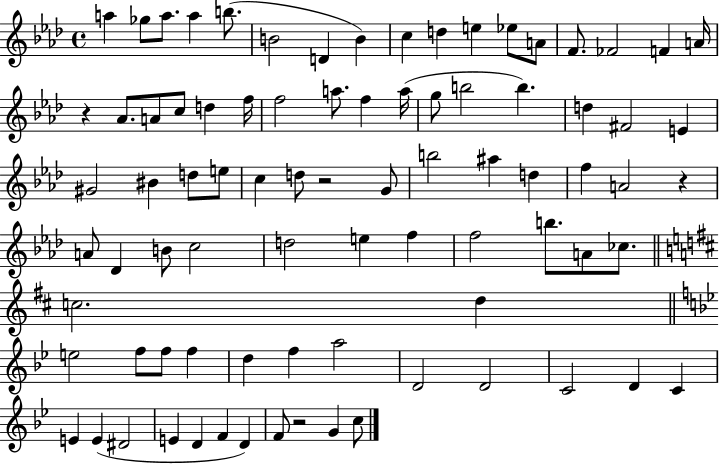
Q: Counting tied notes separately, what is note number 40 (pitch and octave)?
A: B5